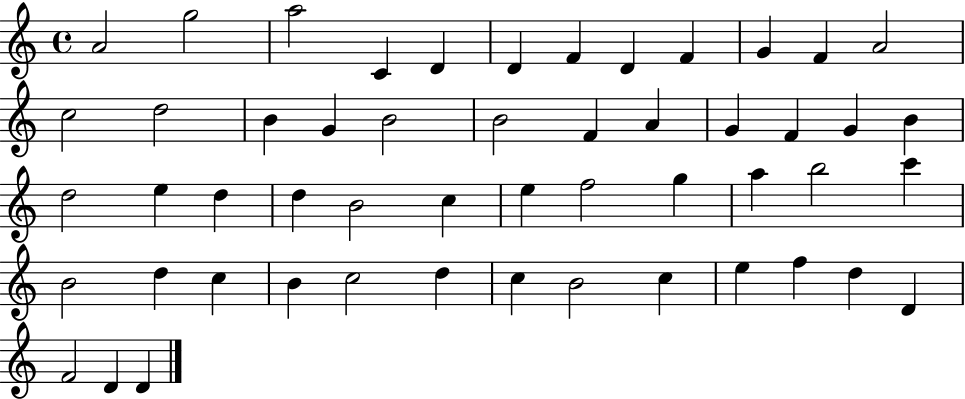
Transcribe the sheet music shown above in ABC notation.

X:1
T:
M:C
L:1/8
K:C
A4 g4 | a4 C2 D2 | D2 F2 D2 F2 | G2 F2 A4 |
c4 d4 | B2 G2 B4 | B4 F2 A2 | G2 F2 G2 B2 |
d4 e2 d2 | d2 B4 c2 | e2 f4 g2 | a2 b4 c'2 |
B4 d2 c2 | B2 c4 d2 | c2 B4 c2 | e2 f2 d2 D2 |
F4 D2 D2 |]